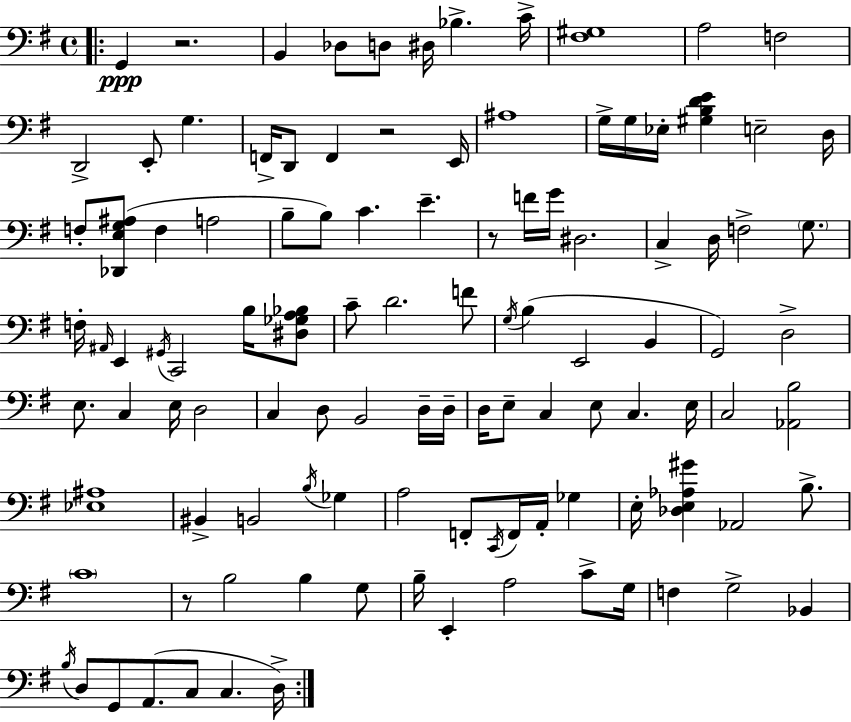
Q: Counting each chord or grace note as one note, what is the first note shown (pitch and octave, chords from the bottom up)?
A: G2